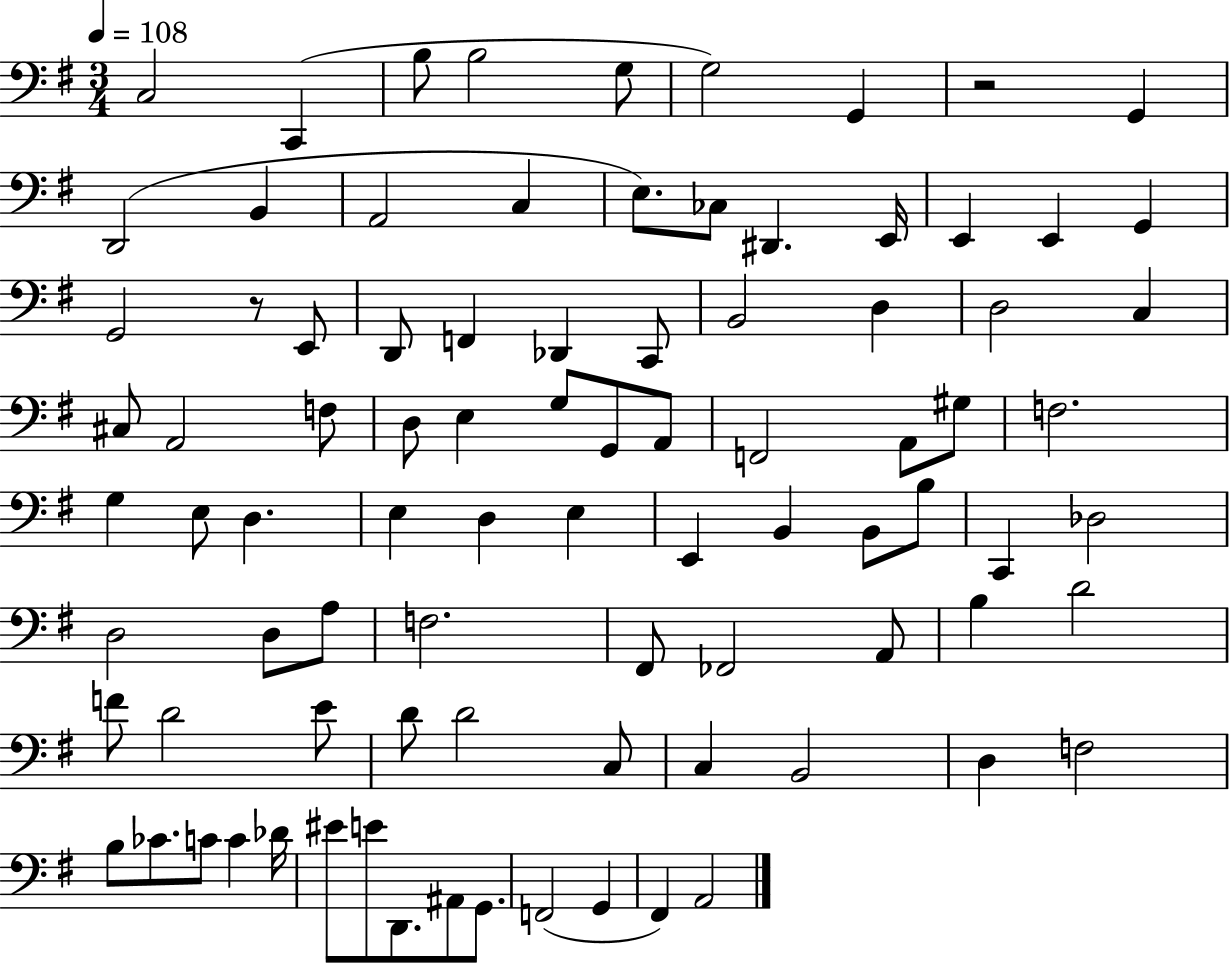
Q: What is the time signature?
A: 3/4